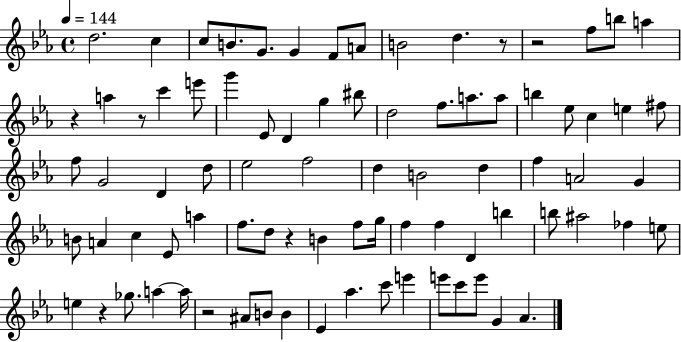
{
  \clef treble
  \time 4/4
  \defaultTimeSignature
  \key ees \major
  \tempo 4 = 144
  d''2. c''4 | c''8 b'8. g'8. g'4 f'8 a'8 | b'2 d''4. r8 | r2 f''8 b''8 a''4 | \break r4 a''4 r8 c'''4 e'''8 | g'''4 ees'8 d'4 g''4 bis''8 | d''2 f''8. a''8. a''8 | b''4 ees''8 c''4 e''4 fis''8 | \break f''8 g'2 d'4 d''8 | ees''2 f''2 | d''4 b'2 d''4 | f''4 a'2 g'4 | \break b'8 a'4 c''4 ees'8 a''4 | f''8. d''8 r4 b'4 f''8 g''16 | f''4 f''4 d'4 b''4 | b''8 ais''2 fes''4 e''8 | \break e''4 r4 ges''8. a''4~ a''16 | r2 ais'8 b'8 b'4 | ees'4 aes''4. c'''8 e'''4 | e'''8 c'''8 e'''8 g'4 aes'4. | \break \bar "|."
}